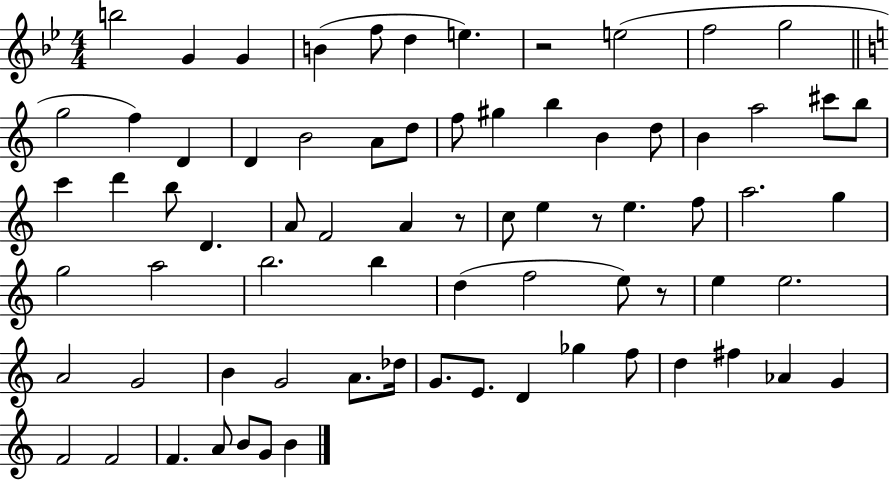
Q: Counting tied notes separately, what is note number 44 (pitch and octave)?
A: D5